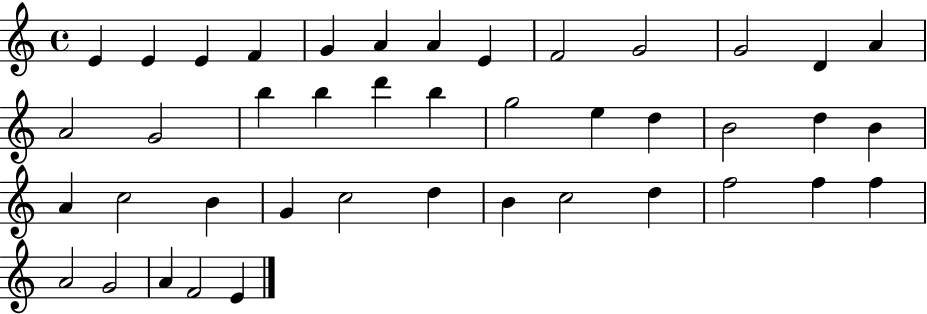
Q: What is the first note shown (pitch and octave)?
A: E4